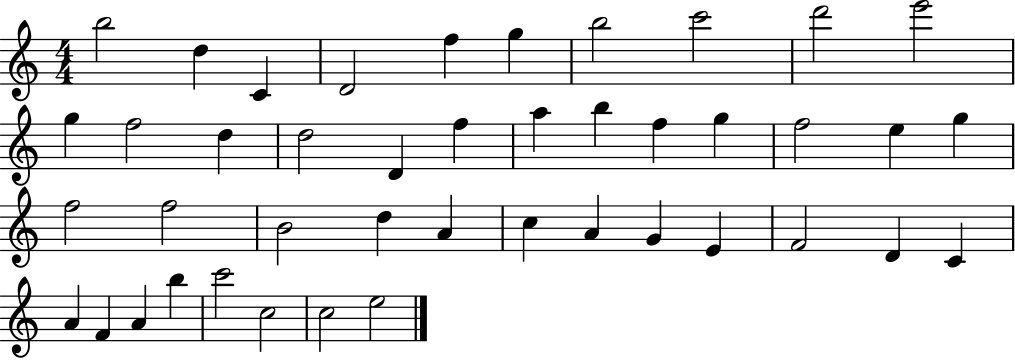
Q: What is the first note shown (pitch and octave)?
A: B5